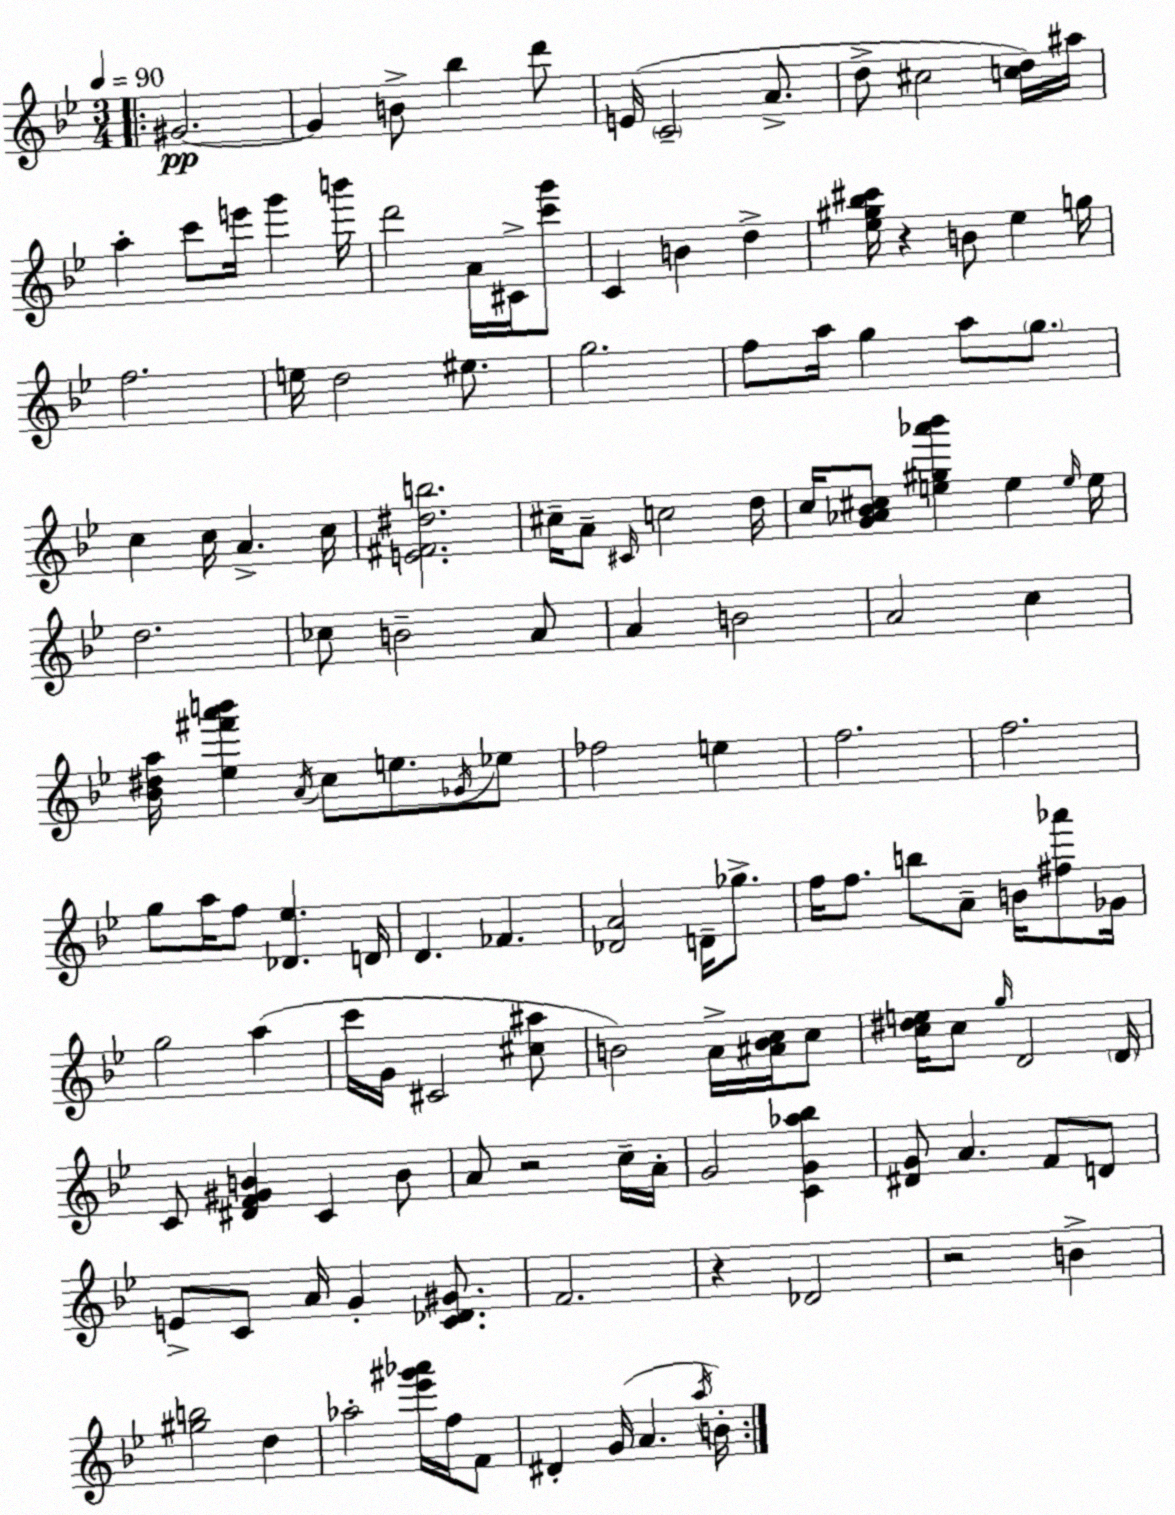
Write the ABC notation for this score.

X:1
T:
M:3/4
L:1/8
Q:1/4=90
K:Bb
|: !pp!^G6- | ^G2 !accent!=B _b2 d' | (=E/2 !tenuto!C4 !accent!A3/2 | !accent!d ^c4 [=cd]/2) ^a/2 |
.a2 c' =e'/2 g'2 =b'/2 | d'4 A/2 !accent!^C/2 [=c'g'] | C2 =B2 !accent!d2 | [e^gb^c']/2 z2 =B e2 =g/2 |
f6 | =e/2 d4 ^e3/2 | g6 | f a/2 g2 a g3/2 |
c2 c/2 !accent!A3 c/2 | [=E^F^d=b]6 | !tenuto!^c/2 !tenuto!A {^C/2} =c4 d/2 | c/2 [G_AB^c] [=e^g_a'b']2 =e2 {=e/2} =e/2 |
d6 | _c !tenuto!=B4 A | A2 =B4 | A4 c2 |
[B^da]/2 [e^f'a'=b']2 {/A/2} c =e3/2 {/_G/2} _e | _f4 =e2 | f6 | f6 |
g a/2 f [_De]3 =D/2 | D3 _F3 | [_DA]4 !tenuto!=D/2 !accent!_g3/2 | f/2 f3/2 =b !tenuto!A =B/2 [^f_a'] _G/2 |
g4 (a2 | c'/2 G/2 ^C4 [^c^a] | =B4) !accent!A/2 [^A=Bc]/2 c | [c^d=e]/2 c {g/2} =D4 =D/2 |
C [^DF^G=B]2 C2 =B | A z4 !tenuto!c/2 .A/2 | G4 [CG_ab]2 | [^DG] A3 F =D |
!accent!=E C A/2 .G2 [C_D^G]3/2 | F6 | z2 _D4 | z4 !accent!=B2 |
[^g=b]4 d2 | ._a4 [e'^g'_a']/2 f/2 F | .^D2 (G/2 A3 {/a/2} .=B/2) :|